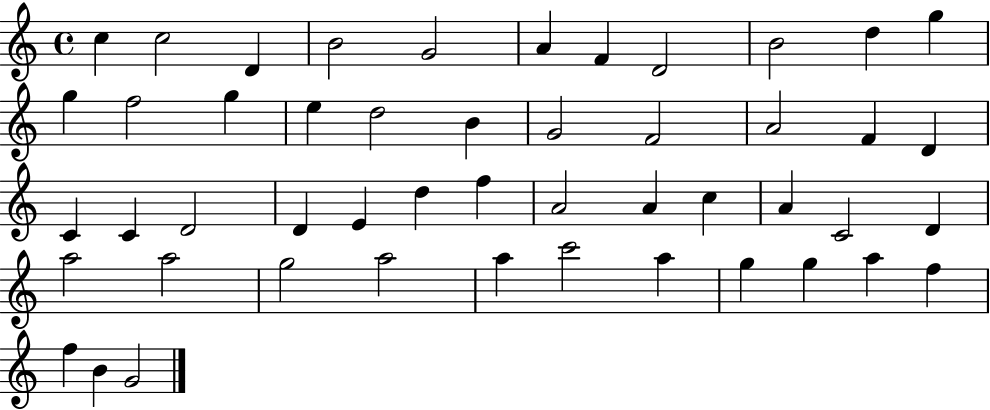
X:1
T:
M:C
L:1/8
K:C
c2 c4 D2 | B4 G4 | A2 F2 D4 | B4 d2 g2 |
g2 f4 g2 | e2 d4 B2 | G4 F4 | A4 F2 D2 |
C2 C2 D4 | D2 E2 d2 f2 | A4 A2 c2 | A2 C4 D2 |
a4 a4 | g4 a4 | a2 c'4 a2 | g2 g2 a2 f2 |
f2 B2 G4 |]